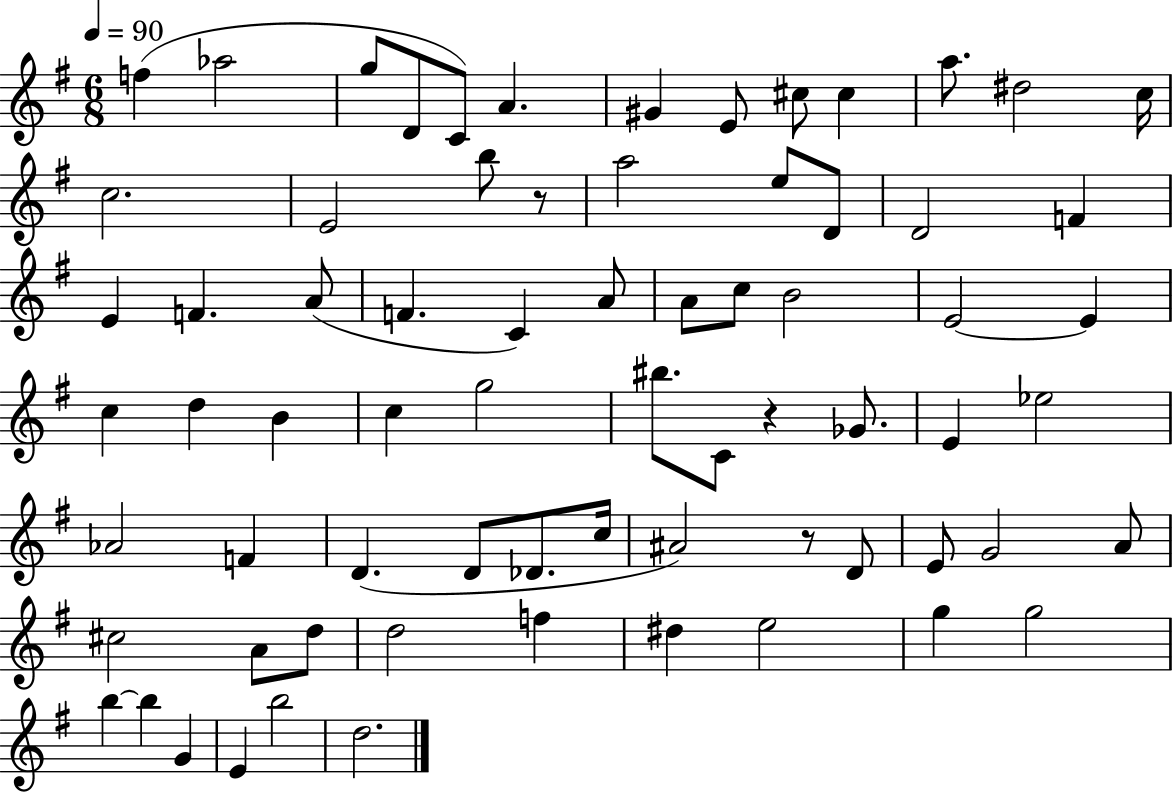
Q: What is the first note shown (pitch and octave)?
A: F5